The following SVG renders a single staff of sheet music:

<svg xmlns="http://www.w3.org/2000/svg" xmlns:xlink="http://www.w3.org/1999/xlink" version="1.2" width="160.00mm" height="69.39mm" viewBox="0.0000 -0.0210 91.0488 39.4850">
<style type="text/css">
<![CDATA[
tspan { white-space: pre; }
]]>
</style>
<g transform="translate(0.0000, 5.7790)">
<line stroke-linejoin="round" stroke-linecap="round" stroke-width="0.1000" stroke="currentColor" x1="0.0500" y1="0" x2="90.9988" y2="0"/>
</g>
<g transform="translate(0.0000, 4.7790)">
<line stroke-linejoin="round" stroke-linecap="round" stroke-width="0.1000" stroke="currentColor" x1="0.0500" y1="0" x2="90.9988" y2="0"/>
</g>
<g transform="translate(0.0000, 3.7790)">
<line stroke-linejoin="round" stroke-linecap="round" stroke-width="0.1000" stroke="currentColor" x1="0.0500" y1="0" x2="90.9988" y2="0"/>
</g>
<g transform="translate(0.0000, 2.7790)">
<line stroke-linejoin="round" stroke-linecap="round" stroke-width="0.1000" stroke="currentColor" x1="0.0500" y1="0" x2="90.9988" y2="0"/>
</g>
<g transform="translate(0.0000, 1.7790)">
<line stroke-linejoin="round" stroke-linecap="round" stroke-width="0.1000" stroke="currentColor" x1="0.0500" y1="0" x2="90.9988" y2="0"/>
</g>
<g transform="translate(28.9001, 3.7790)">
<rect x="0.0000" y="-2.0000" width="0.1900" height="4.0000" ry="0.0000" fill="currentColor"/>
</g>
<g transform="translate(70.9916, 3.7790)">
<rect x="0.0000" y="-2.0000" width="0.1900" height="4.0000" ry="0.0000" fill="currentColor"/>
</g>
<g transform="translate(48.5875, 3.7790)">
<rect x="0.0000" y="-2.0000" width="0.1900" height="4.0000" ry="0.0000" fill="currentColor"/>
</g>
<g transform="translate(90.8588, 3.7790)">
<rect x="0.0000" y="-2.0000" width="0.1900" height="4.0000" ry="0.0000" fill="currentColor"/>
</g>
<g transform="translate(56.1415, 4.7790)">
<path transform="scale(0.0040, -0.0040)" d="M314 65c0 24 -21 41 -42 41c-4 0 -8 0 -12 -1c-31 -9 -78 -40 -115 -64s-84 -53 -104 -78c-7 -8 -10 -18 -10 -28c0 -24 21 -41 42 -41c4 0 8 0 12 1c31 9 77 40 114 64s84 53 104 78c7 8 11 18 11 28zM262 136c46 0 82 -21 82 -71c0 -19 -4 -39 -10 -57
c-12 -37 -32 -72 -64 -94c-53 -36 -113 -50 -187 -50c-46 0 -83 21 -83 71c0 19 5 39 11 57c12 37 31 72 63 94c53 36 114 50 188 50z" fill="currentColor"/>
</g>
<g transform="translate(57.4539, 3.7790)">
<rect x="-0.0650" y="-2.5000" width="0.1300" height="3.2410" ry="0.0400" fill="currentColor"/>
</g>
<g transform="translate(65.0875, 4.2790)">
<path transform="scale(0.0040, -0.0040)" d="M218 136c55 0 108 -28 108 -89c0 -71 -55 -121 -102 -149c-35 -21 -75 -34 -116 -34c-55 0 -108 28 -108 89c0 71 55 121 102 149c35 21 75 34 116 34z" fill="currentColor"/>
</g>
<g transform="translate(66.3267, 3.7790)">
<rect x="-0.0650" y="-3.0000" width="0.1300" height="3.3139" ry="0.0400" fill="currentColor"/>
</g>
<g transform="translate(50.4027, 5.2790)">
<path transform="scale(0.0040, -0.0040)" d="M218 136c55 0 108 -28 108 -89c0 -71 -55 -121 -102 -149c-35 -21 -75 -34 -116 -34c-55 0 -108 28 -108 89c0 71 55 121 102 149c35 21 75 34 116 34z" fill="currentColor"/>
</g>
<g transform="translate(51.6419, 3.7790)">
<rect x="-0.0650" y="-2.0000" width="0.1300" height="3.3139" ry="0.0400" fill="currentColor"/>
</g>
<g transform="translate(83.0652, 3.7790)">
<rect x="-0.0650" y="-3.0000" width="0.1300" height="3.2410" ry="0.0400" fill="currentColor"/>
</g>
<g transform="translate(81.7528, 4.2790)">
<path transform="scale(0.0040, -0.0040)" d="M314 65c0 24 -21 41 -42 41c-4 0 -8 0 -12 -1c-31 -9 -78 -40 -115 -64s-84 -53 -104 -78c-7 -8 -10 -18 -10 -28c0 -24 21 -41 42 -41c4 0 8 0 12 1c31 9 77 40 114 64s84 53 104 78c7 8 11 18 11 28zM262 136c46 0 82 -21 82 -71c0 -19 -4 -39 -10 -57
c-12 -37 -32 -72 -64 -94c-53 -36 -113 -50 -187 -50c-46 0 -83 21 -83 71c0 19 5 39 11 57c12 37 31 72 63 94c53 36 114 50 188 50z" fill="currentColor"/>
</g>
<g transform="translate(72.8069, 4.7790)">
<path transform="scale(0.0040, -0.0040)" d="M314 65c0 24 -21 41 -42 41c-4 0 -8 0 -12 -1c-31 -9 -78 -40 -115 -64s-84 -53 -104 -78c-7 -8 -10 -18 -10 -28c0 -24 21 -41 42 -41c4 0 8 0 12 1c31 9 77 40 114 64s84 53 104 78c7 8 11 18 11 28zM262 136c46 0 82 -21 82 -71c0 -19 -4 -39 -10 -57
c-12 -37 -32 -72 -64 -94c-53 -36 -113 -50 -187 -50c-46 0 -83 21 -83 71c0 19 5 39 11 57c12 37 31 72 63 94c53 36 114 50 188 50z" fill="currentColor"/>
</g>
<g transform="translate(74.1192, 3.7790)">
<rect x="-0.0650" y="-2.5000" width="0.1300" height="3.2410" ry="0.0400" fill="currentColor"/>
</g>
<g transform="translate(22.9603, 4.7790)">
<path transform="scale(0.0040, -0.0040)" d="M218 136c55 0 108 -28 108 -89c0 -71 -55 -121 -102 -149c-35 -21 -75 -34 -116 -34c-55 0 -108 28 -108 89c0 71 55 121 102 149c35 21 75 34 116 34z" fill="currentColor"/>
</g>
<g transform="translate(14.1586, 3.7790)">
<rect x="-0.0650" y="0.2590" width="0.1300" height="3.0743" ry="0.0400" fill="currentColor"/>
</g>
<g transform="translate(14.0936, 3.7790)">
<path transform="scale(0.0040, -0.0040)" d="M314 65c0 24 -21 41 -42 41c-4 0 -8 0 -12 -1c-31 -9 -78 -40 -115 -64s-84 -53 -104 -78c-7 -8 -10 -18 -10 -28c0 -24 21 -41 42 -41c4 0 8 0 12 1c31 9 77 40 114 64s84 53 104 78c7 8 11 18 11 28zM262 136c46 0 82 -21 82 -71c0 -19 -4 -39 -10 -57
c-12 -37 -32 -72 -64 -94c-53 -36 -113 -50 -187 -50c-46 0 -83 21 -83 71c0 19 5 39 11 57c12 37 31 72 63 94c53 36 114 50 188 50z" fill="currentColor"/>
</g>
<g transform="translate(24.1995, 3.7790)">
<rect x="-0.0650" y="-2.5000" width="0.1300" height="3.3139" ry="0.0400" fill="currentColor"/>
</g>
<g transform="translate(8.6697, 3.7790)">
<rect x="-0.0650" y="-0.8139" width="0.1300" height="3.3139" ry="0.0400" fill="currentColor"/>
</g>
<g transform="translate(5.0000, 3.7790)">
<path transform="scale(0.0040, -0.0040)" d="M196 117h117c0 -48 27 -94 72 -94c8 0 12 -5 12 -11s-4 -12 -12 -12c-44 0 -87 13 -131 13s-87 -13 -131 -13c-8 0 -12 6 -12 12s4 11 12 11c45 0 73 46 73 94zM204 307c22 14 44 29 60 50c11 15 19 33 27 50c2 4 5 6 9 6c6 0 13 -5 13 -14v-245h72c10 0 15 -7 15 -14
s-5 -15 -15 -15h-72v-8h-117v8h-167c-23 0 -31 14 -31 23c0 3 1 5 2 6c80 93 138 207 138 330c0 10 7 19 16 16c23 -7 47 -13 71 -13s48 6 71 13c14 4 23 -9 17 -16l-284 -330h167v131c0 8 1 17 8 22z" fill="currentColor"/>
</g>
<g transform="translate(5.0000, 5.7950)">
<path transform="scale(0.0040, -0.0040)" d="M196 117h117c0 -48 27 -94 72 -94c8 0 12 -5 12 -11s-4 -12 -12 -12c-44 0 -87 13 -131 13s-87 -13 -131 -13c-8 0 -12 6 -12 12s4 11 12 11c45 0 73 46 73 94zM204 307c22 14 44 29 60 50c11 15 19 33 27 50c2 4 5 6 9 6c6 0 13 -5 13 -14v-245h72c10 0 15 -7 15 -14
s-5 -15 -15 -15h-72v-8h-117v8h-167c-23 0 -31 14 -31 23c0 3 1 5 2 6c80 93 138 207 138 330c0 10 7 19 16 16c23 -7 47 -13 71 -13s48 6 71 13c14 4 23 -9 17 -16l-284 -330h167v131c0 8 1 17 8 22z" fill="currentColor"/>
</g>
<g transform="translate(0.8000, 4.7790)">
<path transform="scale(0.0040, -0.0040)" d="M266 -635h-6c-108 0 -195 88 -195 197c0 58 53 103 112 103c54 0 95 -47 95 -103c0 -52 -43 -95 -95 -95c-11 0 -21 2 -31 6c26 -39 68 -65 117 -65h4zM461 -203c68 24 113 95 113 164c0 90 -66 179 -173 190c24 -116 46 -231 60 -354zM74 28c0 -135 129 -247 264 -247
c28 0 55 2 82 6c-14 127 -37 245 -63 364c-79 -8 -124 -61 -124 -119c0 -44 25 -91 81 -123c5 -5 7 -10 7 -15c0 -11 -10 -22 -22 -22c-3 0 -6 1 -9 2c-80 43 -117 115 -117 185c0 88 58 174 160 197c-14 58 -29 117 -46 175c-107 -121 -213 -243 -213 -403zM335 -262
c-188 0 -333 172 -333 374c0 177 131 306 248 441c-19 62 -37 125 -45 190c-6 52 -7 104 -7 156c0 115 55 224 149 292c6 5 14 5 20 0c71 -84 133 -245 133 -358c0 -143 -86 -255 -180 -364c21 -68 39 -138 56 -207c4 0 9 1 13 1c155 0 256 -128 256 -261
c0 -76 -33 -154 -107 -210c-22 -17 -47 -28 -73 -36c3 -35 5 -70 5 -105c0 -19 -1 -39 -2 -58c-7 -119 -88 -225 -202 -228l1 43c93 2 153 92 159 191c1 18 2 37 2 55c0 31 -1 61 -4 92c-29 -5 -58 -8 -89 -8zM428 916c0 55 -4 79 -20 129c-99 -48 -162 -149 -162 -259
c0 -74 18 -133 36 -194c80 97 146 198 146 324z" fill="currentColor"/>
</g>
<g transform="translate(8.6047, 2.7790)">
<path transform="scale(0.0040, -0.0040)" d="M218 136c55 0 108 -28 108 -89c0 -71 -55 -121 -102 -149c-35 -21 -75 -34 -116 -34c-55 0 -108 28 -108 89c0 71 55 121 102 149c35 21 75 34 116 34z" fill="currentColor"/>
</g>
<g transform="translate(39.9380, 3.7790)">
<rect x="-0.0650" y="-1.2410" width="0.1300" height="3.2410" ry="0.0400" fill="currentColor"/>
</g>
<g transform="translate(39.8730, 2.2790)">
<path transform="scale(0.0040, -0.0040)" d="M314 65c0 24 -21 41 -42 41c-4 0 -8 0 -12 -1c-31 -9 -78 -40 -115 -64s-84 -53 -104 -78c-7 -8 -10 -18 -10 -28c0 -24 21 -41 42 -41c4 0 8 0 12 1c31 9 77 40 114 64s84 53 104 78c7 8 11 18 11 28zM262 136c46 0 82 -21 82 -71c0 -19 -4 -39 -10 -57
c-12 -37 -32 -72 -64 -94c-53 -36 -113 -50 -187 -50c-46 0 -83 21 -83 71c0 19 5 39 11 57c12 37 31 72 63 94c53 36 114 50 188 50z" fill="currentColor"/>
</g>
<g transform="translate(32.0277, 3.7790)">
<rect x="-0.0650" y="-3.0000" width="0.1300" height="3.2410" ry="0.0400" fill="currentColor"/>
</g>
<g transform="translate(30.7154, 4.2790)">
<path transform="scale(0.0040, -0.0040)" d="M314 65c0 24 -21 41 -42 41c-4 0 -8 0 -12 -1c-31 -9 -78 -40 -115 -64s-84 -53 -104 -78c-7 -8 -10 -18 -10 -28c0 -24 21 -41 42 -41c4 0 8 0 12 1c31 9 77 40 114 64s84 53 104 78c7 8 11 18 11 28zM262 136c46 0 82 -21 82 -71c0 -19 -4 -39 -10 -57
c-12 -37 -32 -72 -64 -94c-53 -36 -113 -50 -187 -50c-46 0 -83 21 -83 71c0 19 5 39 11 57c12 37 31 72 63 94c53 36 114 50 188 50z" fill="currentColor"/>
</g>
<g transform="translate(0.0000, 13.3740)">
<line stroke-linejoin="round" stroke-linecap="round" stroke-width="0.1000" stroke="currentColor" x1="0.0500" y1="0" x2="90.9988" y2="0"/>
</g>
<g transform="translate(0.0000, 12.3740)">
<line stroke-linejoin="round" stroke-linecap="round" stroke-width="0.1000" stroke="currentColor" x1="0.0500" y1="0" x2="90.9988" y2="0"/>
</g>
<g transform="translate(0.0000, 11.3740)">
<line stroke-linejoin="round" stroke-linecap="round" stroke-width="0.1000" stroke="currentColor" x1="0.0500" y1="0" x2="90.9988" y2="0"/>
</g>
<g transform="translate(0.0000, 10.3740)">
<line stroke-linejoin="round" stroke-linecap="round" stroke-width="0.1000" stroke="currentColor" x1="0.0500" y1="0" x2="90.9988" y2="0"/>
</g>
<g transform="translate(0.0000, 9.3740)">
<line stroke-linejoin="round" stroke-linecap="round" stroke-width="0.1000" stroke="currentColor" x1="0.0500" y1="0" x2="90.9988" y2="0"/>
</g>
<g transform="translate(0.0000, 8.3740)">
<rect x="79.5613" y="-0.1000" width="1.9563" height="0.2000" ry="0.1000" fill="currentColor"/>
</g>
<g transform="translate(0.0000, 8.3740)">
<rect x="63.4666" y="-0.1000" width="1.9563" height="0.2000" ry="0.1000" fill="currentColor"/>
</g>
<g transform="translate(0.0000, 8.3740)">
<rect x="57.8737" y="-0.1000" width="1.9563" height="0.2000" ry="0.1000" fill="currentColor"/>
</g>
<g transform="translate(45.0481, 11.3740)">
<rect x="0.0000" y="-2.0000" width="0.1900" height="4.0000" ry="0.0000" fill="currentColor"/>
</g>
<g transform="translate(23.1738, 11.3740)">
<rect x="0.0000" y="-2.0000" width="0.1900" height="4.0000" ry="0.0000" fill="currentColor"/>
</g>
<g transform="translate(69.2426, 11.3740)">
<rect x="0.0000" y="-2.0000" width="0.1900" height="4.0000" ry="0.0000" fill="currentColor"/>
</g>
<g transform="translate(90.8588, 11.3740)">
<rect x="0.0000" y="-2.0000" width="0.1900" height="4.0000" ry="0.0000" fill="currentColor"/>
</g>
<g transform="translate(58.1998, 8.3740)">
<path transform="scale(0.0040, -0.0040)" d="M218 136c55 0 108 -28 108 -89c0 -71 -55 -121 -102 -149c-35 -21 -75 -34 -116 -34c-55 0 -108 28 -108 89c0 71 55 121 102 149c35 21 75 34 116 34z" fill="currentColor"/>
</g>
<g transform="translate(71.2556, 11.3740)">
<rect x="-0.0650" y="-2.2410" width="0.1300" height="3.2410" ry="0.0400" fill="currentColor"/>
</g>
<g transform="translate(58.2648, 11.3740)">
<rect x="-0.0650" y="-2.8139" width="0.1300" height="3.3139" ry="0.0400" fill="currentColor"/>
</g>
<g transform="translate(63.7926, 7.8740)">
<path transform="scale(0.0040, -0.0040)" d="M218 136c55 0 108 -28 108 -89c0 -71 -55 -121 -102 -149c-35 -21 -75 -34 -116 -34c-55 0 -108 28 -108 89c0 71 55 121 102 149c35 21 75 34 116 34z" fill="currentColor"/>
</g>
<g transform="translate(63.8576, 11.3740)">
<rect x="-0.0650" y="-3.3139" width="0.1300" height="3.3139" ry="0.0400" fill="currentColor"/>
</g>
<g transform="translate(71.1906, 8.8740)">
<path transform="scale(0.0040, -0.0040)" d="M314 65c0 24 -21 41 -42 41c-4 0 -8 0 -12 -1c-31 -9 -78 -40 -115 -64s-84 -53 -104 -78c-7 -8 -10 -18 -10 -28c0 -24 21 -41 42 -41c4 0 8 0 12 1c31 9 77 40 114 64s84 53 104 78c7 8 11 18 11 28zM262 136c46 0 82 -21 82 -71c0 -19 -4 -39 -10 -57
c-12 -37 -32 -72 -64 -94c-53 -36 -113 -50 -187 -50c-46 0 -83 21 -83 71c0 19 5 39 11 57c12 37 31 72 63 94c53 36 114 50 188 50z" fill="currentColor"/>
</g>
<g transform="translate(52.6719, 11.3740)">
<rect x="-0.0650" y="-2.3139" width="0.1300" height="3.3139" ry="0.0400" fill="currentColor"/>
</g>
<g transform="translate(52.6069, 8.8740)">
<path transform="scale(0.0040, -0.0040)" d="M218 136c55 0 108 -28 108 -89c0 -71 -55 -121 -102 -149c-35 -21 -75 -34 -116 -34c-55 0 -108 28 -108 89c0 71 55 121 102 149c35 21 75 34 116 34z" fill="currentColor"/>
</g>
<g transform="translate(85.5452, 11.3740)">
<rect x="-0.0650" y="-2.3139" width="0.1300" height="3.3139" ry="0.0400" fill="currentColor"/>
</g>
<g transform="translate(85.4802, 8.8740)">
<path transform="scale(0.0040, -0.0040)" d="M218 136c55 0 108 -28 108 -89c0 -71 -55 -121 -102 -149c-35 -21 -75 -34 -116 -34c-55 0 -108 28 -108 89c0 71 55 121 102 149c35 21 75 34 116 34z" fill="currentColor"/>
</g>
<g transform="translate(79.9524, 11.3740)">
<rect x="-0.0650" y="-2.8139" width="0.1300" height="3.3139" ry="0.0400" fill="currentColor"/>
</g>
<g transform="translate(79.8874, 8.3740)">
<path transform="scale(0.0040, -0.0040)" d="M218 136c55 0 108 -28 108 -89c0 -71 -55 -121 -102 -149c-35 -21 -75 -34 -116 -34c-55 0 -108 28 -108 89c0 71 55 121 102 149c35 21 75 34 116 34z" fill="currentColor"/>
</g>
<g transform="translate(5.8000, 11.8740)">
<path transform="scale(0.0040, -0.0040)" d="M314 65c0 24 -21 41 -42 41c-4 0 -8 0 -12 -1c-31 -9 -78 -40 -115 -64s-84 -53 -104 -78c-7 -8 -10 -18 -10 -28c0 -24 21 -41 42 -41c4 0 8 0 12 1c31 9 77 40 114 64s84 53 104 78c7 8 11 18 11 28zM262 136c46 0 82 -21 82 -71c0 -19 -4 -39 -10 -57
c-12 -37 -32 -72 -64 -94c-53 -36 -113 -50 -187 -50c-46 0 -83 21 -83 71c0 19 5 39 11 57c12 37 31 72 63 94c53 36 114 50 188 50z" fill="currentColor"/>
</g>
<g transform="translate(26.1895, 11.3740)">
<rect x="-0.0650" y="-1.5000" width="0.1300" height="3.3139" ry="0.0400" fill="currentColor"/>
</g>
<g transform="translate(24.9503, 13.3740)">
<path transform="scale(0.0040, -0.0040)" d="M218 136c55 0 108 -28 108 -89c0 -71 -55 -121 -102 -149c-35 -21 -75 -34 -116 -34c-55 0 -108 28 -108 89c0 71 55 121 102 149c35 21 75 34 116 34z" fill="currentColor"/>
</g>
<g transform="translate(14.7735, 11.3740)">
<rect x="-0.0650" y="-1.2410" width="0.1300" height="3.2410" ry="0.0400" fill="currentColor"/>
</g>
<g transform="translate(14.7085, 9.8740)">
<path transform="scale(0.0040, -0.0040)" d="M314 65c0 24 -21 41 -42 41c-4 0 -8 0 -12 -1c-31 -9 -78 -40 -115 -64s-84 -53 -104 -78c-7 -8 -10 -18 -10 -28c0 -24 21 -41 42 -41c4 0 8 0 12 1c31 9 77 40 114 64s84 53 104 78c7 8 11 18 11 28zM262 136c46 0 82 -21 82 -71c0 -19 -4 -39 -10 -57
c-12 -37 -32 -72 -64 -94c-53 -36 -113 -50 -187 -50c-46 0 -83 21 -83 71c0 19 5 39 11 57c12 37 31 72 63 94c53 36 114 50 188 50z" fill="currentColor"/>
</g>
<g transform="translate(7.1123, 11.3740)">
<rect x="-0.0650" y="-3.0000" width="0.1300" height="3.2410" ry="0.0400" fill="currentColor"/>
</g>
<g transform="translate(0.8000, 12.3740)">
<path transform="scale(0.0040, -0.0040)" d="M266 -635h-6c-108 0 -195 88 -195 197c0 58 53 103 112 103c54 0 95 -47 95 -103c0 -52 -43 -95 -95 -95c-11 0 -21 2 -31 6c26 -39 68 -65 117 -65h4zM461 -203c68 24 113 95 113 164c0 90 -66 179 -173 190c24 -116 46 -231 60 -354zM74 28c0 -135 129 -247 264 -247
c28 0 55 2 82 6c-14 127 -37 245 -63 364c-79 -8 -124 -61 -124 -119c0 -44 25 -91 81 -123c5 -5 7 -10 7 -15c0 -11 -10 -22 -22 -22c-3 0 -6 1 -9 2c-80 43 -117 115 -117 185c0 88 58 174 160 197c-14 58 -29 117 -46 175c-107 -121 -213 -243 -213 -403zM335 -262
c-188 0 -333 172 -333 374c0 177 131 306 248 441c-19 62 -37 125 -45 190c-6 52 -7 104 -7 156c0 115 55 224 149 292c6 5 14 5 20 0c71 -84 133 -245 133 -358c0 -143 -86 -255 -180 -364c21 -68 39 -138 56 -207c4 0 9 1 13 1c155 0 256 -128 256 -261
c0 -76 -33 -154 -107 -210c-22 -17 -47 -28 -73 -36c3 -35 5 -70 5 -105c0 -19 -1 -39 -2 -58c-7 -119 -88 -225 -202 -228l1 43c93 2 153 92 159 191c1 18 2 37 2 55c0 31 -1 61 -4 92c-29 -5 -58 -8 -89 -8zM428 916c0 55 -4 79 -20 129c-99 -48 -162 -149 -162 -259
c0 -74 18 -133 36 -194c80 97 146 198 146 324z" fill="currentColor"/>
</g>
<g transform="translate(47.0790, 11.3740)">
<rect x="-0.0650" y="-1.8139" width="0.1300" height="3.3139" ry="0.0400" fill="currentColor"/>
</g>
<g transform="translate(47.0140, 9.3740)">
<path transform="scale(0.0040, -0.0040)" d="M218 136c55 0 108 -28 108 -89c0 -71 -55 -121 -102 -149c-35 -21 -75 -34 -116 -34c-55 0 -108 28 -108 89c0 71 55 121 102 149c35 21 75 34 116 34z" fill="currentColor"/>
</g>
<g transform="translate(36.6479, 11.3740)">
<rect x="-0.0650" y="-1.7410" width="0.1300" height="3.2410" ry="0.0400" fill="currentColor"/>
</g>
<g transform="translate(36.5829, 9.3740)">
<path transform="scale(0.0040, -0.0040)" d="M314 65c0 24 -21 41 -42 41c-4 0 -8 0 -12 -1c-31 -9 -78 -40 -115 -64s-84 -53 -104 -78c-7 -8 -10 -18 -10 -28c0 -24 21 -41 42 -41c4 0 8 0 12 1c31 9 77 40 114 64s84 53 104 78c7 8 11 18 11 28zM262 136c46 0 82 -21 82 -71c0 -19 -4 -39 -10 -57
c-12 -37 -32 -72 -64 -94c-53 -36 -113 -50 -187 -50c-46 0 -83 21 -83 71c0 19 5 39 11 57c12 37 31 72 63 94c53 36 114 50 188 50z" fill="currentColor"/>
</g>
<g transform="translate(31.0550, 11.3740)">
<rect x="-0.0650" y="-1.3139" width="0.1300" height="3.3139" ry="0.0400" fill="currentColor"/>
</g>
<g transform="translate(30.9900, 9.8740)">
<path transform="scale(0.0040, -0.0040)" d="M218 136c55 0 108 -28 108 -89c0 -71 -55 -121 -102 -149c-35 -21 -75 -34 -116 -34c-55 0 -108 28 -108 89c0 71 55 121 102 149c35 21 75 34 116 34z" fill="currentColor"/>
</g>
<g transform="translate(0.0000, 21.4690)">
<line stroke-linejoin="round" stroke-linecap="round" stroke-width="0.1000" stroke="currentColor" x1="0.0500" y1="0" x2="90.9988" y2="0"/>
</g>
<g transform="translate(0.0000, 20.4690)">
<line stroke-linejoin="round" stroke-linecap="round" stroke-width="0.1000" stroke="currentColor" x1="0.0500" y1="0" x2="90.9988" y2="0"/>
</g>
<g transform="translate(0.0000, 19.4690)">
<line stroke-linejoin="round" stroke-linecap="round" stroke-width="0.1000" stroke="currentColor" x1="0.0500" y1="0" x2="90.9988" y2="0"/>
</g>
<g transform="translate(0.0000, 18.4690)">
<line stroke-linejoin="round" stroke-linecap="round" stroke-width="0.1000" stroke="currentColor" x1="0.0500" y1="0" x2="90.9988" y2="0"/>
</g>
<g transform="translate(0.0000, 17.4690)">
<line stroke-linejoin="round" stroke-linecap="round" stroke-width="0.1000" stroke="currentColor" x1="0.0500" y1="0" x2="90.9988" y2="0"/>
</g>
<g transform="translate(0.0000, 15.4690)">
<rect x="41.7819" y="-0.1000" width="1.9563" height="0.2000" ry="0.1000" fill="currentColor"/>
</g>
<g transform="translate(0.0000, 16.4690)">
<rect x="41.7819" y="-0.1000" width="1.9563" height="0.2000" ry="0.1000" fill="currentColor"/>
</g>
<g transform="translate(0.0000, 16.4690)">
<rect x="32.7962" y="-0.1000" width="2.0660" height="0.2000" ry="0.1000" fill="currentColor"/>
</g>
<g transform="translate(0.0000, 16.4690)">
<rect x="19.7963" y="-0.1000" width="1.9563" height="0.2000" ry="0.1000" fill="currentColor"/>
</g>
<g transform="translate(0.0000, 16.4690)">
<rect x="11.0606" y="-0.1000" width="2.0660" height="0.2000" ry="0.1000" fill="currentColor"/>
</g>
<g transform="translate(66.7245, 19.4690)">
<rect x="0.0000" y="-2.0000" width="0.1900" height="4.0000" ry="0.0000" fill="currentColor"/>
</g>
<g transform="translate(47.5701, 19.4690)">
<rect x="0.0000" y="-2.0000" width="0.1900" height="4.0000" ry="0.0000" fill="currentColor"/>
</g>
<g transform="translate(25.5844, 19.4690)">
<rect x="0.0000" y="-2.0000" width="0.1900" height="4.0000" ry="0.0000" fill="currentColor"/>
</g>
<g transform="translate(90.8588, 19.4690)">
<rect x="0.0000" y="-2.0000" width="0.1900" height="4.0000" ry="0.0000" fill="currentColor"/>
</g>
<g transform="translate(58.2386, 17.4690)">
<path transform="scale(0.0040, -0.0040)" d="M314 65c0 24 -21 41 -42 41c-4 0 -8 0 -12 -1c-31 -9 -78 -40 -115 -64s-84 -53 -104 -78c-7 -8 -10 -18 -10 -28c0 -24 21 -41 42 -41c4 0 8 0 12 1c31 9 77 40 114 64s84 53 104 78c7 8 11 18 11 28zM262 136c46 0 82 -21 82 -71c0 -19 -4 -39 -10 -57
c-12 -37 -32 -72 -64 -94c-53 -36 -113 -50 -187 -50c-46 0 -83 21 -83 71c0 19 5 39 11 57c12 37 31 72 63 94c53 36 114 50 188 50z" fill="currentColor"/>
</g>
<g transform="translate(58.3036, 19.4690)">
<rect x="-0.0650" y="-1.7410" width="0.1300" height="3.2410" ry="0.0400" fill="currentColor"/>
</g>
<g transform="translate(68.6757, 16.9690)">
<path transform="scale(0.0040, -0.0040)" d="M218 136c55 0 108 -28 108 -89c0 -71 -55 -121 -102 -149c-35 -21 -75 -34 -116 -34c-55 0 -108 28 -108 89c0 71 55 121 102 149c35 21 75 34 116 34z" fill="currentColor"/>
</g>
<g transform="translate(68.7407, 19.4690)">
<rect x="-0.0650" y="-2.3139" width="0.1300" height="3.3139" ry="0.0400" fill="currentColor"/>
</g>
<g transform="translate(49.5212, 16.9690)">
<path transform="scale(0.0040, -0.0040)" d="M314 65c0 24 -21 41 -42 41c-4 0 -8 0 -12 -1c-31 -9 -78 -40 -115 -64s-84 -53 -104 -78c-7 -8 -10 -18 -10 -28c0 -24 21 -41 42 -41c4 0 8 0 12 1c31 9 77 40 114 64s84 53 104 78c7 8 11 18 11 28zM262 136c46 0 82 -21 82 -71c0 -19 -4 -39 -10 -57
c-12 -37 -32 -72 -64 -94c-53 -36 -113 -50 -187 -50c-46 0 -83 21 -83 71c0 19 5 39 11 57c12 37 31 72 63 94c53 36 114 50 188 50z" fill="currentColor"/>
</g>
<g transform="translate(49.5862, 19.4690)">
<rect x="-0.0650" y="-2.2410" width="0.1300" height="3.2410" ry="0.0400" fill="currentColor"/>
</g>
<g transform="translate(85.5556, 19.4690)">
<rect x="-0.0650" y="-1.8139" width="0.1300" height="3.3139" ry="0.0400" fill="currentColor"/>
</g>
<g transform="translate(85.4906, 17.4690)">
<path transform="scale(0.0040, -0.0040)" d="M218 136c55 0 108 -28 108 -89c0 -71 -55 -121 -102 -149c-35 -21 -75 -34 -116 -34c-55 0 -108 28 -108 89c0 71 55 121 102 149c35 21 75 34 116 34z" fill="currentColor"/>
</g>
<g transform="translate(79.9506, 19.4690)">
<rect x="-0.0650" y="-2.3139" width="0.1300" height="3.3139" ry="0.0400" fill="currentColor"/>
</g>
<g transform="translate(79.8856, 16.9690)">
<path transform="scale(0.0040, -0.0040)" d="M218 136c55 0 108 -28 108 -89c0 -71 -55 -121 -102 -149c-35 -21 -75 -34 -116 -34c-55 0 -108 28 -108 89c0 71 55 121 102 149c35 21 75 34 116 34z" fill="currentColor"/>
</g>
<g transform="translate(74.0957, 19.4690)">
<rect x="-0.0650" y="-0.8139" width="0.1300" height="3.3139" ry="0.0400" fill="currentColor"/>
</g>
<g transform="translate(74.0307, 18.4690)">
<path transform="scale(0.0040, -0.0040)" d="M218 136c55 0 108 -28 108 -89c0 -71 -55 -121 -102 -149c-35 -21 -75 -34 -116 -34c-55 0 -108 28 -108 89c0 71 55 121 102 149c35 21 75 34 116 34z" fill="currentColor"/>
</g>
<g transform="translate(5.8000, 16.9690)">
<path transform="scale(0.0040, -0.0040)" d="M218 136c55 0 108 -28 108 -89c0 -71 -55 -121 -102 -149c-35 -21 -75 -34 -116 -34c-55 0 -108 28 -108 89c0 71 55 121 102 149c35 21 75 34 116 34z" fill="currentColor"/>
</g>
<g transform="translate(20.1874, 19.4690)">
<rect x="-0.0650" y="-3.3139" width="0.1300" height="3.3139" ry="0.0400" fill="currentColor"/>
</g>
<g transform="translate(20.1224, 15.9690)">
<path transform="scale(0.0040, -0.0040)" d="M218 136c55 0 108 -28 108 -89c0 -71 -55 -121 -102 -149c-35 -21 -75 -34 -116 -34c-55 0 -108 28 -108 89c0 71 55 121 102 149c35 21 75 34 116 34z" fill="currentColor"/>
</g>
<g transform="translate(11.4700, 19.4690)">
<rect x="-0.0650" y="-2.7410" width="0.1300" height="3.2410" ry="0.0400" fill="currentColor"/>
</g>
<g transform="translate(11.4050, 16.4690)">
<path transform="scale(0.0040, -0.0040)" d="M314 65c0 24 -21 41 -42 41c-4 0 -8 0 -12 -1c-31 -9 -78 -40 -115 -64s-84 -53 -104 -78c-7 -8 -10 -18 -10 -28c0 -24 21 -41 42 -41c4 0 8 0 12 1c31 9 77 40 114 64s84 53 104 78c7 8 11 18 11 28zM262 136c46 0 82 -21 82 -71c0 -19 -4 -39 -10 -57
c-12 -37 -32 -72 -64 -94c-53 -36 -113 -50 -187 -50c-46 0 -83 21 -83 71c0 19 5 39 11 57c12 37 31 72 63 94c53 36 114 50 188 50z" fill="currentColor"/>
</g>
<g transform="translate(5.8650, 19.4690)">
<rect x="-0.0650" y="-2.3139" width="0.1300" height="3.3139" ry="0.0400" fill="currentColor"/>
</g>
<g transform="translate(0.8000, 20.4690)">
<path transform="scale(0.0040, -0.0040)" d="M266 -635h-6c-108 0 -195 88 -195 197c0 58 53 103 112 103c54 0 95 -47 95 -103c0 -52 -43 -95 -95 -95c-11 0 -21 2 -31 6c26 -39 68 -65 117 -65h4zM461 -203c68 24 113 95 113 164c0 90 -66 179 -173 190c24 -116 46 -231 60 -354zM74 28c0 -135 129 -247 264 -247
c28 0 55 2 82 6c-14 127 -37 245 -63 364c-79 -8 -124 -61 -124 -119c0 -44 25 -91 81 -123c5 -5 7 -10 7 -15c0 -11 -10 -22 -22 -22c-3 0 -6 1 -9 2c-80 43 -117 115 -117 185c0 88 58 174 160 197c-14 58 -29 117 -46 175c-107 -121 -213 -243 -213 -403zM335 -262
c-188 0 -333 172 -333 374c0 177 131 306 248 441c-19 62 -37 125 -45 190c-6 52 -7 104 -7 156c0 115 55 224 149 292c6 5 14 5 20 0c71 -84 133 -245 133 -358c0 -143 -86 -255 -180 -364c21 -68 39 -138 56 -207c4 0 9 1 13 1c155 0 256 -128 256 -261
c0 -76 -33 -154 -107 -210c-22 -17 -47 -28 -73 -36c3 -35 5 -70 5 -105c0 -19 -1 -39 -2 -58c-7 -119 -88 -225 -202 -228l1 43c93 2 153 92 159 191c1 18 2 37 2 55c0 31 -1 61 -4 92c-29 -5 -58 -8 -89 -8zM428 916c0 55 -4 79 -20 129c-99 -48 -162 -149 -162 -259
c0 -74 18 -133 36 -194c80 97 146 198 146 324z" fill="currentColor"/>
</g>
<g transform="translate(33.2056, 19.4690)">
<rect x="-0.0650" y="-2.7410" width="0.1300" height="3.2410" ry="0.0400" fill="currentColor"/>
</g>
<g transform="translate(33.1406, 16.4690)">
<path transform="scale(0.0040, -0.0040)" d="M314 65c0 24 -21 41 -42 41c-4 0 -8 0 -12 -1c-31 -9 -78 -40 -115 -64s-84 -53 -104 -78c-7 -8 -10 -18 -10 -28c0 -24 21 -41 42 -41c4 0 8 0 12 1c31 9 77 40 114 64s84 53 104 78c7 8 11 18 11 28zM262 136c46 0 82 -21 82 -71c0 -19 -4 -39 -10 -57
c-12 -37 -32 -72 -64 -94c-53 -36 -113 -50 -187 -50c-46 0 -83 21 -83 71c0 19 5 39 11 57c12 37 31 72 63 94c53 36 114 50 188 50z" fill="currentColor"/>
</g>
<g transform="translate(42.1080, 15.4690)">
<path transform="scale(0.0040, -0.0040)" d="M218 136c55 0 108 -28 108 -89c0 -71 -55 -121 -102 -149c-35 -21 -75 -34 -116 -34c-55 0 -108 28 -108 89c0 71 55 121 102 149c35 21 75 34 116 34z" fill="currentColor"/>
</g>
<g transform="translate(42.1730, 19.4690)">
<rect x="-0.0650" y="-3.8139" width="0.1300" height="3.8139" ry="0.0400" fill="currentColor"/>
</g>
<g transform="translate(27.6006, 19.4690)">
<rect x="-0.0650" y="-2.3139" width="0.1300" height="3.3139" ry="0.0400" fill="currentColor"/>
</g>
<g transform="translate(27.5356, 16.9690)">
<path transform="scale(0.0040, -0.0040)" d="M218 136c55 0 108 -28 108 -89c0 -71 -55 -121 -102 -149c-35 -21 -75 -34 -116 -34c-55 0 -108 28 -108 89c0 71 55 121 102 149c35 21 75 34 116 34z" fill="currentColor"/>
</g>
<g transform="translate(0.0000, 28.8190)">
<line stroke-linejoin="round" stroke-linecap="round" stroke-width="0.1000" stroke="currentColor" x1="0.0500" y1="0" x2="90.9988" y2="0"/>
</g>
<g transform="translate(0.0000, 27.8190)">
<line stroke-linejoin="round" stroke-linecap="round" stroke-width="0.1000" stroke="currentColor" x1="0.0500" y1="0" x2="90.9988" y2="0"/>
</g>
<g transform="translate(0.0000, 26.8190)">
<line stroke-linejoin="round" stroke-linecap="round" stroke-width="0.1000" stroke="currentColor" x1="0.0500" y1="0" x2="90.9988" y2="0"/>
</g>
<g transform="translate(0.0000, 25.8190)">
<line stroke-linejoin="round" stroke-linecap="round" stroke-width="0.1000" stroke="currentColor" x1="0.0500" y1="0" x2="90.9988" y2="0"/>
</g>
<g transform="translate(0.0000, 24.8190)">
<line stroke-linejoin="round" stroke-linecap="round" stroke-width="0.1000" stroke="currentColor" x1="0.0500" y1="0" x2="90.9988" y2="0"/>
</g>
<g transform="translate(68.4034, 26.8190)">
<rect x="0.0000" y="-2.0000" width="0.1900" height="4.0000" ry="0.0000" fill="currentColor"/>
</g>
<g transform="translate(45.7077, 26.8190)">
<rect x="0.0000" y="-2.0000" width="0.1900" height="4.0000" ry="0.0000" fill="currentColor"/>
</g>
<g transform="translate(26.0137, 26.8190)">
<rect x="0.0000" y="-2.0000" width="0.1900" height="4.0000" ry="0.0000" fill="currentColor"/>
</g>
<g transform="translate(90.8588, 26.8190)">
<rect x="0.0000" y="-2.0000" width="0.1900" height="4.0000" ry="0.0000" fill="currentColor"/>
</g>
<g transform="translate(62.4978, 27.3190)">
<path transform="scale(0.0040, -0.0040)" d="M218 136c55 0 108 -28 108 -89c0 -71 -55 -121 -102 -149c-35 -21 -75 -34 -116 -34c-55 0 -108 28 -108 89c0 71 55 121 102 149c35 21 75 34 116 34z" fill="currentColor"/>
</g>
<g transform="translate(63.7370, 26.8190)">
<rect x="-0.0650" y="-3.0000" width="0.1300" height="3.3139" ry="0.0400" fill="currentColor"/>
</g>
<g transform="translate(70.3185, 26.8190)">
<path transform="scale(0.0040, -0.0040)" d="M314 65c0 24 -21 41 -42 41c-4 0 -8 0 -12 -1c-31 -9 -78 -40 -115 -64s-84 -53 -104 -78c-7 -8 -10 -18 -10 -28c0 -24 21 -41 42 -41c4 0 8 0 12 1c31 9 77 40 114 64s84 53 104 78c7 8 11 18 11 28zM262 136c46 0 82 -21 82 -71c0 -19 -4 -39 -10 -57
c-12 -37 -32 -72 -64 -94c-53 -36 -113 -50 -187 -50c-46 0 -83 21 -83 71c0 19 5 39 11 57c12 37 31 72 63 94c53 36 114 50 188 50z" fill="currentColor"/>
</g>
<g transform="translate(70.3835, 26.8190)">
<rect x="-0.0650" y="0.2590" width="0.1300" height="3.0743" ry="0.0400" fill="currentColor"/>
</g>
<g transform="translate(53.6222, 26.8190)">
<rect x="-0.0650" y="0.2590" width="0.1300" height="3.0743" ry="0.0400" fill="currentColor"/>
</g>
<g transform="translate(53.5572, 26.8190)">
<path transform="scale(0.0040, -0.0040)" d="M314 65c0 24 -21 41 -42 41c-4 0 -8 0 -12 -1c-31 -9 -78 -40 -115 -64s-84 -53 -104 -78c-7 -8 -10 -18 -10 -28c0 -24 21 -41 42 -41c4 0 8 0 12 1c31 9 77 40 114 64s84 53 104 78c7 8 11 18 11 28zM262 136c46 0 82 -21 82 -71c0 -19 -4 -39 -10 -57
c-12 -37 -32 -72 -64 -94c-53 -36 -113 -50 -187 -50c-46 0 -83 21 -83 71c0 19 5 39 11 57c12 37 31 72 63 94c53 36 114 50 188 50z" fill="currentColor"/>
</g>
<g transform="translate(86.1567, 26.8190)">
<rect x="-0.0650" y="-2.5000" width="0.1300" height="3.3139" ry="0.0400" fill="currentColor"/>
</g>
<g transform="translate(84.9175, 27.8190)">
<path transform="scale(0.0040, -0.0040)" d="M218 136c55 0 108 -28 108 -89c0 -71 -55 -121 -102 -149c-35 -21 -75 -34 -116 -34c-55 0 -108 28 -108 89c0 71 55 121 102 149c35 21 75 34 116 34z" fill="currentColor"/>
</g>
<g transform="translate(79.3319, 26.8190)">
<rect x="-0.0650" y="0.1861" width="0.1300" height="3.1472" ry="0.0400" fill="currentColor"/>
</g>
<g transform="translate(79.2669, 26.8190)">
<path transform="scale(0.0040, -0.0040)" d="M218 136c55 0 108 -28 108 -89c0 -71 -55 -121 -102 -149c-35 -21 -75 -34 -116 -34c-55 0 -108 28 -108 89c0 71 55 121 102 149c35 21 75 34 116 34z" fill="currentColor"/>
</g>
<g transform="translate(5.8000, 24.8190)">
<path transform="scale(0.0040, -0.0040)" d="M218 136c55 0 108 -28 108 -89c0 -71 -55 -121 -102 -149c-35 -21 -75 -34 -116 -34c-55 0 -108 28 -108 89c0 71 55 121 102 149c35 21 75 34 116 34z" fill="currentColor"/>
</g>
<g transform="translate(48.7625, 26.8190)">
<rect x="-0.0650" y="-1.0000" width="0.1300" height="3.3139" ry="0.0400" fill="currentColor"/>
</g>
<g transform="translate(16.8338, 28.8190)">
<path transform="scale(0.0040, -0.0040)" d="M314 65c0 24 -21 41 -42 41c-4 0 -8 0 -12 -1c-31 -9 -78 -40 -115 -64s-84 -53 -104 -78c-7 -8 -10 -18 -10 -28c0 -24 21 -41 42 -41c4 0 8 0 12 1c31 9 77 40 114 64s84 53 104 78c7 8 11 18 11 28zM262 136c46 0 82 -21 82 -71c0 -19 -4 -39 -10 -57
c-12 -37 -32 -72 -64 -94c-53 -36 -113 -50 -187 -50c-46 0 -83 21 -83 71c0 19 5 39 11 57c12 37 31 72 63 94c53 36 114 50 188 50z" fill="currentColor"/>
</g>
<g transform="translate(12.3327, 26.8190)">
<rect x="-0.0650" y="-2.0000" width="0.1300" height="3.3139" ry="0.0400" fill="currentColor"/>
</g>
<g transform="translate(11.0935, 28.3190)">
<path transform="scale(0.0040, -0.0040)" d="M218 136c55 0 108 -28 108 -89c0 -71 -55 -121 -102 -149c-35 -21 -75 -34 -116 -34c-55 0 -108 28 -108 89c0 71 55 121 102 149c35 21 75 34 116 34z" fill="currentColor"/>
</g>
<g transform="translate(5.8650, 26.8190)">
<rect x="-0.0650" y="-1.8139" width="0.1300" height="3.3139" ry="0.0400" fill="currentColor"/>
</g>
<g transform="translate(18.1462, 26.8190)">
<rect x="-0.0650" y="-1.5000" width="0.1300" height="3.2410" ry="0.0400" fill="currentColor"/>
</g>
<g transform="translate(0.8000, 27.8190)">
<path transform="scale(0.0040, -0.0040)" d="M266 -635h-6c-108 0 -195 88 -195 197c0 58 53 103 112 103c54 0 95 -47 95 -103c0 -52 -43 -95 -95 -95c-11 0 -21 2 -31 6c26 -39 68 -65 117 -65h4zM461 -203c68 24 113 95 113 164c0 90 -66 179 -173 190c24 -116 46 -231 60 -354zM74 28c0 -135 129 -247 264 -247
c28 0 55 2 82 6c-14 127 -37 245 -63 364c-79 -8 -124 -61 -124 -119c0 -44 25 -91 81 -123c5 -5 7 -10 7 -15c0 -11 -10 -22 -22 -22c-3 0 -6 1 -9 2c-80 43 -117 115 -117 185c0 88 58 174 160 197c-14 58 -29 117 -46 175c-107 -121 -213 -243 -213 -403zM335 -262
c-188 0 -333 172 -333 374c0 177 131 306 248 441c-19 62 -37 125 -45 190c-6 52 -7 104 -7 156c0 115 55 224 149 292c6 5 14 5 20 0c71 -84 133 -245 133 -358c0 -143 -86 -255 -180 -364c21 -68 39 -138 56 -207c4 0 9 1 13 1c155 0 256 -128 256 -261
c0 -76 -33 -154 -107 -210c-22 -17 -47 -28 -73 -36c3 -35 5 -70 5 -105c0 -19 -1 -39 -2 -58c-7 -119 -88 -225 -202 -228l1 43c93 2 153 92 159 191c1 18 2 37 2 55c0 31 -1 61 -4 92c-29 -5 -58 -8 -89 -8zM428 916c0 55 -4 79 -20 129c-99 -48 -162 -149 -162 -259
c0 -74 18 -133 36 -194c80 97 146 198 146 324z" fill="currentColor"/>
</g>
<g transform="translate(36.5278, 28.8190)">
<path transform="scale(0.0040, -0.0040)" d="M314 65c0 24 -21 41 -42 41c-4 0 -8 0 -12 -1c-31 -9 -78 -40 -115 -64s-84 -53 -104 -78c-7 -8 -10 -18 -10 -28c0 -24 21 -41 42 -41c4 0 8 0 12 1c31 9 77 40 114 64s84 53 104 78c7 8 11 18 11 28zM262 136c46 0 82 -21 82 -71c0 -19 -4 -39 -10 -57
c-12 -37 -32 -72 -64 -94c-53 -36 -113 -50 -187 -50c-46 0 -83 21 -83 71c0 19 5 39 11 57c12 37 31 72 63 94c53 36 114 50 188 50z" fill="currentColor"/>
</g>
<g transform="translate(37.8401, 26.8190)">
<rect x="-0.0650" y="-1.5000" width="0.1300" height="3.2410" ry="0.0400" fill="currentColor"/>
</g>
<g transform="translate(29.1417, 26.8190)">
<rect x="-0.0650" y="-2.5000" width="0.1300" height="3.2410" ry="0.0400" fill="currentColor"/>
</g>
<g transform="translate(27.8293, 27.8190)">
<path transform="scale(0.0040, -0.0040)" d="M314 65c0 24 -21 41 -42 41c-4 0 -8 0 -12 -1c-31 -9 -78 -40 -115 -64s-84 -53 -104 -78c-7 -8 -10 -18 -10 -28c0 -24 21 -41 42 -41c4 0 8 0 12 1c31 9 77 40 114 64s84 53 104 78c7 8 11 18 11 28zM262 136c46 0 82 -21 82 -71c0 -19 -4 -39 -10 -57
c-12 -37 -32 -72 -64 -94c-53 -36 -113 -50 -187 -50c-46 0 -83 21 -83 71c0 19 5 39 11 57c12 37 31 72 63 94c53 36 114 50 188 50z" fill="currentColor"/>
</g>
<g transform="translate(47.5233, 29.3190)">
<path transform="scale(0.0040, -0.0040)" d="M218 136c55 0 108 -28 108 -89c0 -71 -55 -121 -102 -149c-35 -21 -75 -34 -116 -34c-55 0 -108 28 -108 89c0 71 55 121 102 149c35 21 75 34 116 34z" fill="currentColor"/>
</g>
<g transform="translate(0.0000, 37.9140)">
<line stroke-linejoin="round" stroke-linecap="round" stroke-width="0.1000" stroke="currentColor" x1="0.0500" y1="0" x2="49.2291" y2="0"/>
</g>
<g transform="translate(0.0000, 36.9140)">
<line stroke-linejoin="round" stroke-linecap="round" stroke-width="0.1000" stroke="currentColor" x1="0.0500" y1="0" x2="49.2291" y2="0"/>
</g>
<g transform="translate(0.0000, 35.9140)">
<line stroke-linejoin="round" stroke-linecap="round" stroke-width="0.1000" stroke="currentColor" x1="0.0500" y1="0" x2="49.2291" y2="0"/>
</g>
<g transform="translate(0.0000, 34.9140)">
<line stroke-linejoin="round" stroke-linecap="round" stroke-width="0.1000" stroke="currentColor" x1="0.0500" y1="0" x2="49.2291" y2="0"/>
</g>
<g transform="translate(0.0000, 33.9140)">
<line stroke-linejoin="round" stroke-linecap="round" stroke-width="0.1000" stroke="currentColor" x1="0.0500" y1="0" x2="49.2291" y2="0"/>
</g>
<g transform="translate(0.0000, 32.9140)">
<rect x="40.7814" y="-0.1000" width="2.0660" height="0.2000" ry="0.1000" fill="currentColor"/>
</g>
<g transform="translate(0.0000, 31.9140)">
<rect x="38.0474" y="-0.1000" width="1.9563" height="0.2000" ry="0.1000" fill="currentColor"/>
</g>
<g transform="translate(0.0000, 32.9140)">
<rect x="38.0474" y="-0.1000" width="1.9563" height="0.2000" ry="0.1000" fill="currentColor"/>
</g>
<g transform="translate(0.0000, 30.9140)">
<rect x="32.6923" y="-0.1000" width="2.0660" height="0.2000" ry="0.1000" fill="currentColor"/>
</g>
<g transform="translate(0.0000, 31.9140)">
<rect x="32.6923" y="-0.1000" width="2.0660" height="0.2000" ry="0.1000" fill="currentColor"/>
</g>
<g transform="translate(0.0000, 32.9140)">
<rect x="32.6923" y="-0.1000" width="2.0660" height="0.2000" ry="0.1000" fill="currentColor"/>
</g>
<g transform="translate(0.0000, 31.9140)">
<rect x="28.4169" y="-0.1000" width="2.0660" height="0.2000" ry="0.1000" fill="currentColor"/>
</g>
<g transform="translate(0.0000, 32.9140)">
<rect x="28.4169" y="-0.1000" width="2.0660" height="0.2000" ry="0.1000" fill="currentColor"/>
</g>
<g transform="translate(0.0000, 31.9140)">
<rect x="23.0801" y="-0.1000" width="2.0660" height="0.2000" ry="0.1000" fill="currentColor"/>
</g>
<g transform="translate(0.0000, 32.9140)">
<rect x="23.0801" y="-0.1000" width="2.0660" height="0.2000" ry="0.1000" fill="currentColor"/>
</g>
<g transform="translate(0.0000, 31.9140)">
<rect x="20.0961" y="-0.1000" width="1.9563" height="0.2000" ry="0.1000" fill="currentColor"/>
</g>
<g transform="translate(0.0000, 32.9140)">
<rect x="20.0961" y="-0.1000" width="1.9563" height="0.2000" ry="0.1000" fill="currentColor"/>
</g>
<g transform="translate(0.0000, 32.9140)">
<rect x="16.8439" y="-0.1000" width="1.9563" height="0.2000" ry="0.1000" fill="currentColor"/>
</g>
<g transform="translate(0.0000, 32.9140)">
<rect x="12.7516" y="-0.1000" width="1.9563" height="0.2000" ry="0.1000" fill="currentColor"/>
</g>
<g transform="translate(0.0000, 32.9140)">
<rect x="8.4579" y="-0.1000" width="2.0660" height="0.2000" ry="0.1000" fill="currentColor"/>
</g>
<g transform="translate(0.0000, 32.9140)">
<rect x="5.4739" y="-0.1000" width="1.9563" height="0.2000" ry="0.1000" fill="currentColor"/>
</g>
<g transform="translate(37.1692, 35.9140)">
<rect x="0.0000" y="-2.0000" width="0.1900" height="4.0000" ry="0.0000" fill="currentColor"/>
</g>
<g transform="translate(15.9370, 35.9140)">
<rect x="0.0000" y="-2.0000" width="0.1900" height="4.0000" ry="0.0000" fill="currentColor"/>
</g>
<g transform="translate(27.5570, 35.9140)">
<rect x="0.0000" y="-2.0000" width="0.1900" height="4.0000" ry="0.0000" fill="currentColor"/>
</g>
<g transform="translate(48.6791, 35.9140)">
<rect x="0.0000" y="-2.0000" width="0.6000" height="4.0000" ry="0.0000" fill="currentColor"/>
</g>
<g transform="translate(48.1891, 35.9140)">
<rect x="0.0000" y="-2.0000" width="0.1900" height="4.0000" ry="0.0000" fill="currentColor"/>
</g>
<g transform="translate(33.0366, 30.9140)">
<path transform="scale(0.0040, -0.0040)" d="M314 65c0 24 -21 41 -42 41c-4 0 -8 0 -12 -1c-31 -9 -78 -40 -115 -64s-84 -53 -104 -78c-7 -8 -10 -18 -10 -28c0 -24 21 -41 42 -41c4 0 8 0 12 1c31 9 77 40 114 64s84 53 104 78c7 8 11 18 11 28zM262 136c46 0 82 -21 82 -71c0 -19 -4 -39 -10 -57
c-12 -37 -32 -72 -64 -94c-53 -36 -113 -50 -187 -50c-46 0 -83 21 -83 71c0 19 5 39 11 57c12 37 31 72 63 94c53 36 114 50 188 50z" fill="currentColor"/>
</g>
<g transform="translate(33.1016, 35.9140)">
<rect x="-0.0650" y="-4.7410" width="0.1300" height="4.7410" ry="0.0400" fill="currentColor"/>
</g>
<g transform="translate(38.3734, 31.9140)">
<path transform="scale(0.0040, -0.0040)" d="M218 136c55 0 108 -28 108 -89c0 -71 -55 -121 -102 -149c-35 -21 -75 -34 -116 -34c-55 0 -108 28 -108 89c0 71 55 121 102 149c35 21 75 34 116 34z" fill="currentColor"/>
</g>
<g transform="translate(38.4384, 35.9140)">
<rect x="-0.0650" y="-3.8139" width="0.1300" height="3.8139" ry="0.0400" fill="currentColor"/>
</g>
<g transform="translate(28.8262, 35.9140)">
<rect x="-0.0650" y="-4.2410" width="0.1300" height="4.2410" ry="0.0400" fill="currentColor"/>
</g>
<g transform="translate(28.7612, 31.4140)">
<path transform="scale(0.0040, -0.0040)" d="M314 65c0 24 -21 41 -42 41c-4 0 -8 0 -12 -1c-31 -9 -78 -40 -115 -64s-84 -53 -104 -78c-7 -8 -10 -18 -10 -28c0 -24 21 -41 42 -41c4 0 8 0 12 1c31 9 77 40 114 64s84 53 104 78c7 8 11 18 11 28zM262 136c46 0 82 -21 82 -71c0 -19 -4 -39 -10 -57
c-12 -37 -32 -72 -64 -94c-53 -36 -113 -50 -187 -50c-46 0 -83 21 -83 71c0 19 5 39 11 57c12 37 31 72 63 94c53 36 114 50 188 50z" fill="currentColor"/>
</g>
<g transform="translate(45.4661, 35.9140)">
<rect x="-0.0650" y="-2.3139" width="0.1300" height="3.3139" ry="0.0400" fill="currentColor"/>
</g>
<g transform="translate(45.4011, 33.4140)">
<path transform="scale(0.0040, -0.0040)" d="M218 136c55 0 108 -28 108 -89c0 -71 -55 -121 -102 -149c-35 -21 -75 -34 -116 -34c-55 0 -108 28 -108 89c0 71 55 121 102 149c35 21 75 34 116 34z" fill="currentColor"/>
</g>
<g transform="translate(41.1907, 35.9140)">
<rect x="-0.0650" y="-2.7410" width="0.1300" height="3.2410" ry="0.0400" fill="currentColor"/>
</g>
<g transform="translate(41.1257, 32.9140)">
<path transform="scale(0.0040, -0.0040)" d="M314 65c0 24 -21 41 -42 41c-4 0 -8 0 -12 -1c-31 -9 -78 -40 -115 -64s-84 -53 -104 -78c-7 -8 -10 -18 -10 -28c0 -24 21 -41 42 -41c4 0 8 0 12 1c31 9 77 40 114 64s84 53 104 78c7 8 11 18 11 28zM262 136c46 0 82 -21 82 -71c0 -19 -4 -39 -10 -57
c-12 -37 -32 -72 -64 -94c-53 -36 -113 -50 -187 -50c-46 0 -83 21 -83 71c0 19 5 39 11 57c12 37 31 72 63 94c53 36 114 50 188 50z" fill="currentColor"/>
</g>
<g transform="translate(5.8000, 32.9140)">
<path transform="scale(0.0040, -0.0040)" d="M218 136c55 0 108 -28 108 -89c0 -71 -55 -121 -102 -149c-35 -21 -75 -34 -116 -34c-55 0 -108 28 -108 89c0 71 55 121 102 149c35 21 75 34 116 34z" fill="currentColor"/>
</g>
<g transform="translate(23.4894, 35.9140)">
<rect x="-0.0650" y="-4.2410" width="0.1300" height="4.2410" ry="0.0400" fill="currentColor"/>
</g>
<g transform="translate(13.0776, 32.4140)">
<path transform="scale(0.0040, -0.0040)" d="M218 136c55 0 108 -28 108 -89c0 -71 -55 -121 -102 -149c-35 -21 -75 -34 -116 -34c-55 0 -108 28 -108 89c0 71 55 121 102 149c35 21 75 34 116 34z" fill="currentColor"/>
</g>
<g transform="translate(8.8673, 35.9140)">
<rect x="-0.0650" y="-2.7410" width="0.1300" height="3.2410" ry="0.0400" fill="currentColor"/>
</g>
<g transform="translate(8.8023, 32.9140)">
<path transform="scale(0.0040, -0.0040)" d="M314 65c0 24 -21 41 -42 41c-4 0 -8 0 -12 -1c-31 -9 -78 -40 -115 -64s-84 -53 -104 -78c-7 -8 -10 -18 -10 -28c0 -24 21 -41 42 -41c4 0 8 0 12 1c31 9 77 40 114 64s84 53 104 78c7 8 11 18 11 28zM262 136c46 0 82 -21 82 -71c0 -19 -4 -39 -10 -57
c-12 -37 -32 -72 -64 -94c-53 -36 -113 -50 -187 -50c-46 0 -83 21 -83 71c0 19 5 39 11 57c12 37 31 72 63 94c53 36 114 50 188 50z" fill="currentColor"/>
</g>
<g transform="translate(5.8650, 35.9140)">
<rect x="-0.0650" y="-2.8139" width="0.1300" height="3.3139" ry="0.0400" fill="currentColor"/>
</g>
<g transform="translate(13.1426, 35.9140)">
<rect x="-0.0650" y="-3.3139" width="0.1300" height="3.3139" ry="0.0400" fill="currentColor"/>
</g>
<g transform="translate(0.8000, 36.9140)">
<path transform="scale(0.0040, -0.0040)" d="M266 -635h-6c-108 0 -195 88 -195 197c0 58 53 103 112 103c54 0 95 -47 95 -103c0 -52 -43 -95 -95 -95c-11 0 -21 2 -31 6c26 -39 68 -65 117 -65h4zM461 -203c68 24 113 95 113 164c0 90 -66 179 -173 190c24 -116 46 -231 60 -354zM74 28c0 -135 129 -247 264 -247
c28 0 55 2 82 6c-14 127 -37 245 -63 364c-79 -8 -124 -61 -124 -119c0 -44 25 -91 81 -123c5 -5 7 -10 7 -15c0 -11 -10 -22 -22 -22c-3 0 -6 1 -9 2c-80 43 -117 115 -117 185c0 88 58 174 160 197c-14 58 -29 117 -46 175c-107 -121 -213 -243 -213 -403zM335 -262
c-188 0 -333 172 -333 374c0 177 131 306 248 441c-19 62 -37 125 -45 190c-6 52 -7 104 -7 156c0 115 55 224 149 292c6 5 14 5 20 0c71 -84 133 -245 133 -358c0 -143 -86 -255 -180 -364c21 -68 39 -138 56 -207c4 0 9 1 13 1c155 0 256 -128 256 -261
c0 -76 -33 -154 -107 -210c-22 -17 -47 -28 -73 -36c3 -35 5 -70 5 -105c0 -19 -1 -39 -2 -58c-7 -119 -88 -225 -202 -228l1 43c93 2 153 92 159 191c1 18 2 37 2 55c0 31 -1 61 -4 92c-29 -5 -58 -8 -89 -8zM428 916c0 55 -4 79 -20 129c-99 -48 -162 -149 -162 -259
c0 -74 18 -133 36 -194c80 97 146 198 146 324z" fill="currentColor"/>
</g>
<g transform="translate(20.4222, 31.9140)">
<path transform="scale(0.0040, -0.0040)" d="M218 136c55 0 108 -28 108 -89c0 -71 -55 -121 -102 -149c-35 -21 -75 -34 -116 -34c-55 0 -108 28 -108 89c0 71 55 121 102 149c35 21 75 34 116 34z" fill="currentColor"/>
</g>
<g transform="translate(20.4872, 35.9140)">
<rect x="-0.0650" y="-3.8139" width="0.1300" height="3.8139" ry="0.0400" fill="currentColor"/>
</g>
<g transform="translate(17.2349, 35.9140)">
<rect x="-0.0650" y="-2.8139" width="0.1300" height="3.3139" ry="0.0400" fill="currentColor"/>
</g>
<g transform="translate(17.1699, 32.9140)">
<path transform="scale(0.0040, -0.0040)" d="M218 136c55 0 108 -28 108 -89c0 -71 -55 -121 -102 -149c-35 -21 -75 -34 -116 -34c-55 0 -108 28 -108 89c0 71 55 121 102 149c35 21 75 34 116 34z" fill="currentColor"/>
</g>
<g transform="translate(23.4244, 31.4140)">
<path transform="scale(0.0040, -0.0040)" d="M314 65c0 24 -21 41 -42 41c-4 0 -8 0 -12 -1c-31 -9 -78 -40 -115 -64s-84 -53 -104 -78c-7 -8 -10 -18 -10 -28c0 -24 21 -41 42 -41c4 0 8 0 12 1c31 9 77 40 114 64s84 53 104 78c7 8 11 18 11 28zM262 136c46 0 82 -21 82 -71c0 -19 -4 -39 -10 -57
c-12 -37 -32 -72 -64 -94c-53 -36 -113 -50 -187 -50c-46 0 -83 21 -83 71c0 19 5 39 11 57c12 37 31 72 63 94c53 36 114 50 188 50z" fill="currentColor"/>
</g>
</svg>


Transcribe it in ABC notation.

X:1
T:
M:4/4
L:1/8
K:C
d2 B4 G2 | A4 e4 | F2 G4 A2 | G4 A4 |
A4 e4 | E2 e2 f4 | f2 g2 a2 b2 | g4 a2 g2 |
g2 a4 b2 | g2 a4 c'2 | g4 f4 | g2 d2 g2 f2 |
f2 F2 E4 | G4 E4 | D2 B4 A2 | B4 B2 G2 |
a2 a4 b2 | a2 c'2 d'4 | d'4 e'4 | c'2 a4 g2 |]